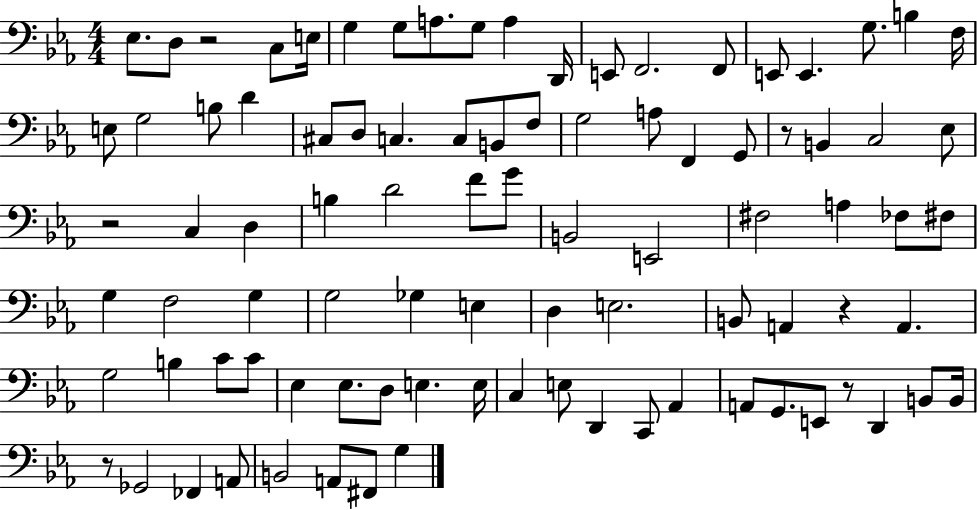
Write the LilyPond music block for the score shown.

{
  \clef bass
  \numericTimeSignature
  \time 4/4
  \key ees \major
  ees8. d8 r2 c8 e16 | g4 g8 a8. g8 a4 d,16 | e,8 f,2. f,8 | e,8 e,4. g8. b4 f16 | \break e8 g2 b8 d'4 | cis8 d8 c4. c8 b,8 f8 | g2 a8 f,4 g,8 | r8 b,4 c2 ees8 | \break r2 c4 d4 | b4 d'2 f'8 g'8 | b,2 e,2 | fis2 a4 fes8 fis8 | \break g4 f2 g4 | g2 ges4 e4 | d4 e2. | b,8 a,4 r4 a,4. | \break g2 b4 c'8 c'8 | ees4 ees8. d8 e4. e16 | c4 e8 d,4 c,8 aes,4 | a,8 g,8. e,8 r8 d,4 b,8 b,16 | \break r8 ges,2 fes,4 a,8 | b,2 a,8 fis,8 g4 | \bar "|."
}